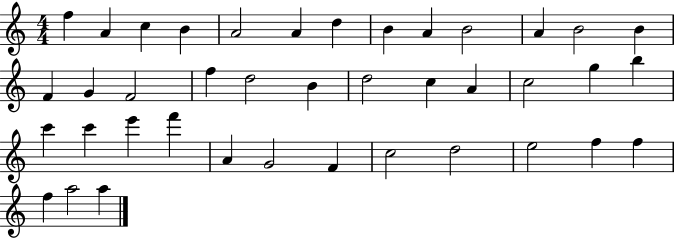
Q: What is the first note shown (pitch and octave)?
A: F5